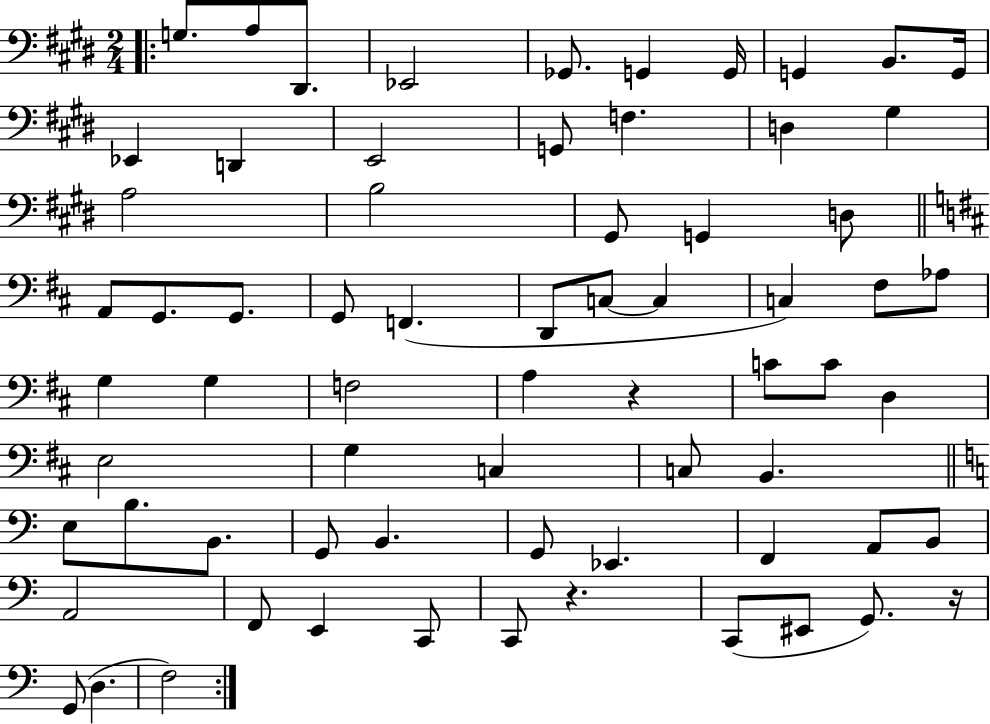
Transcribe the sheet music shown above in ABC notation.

X:1
T:
M:2/4
L:1/8
K:E clef=bass
|: =G,3/2 A, D,,3/2 | _E,,4 | _G,,3/2 =G,,2 =G,,/2 | =G,,2 B,,3/2 =G,,/2 |
_E,,2 =D,,2 | E,,4 | =G,, =F,3 | =D,2 G,2 |
A,4 | B,4 | G,, =G,,2 =D, ||
K:Bm clef=bass
A,, G,,3/2 G,,3/2 | G,, (=F,,3 | D,, =C,- =C,2 | =C,2) F, _A, |
G,2 G,2 | =F,4 | A,2 z2 | =C =C D,2 |
E,4 | G,2 =C,2 | =C, B,,3 ||
K:C clef=bass
E, B,3/2 B,,3/2 | G,, B,,3 | G,, _E,,3 | F,,2 A,, B,, |
A,,4 | F,, E,,2 C,, | C,, z3 | (C,, ^E,, G,,3/2) z/2 |
(G,, D,3 | F,4) :|